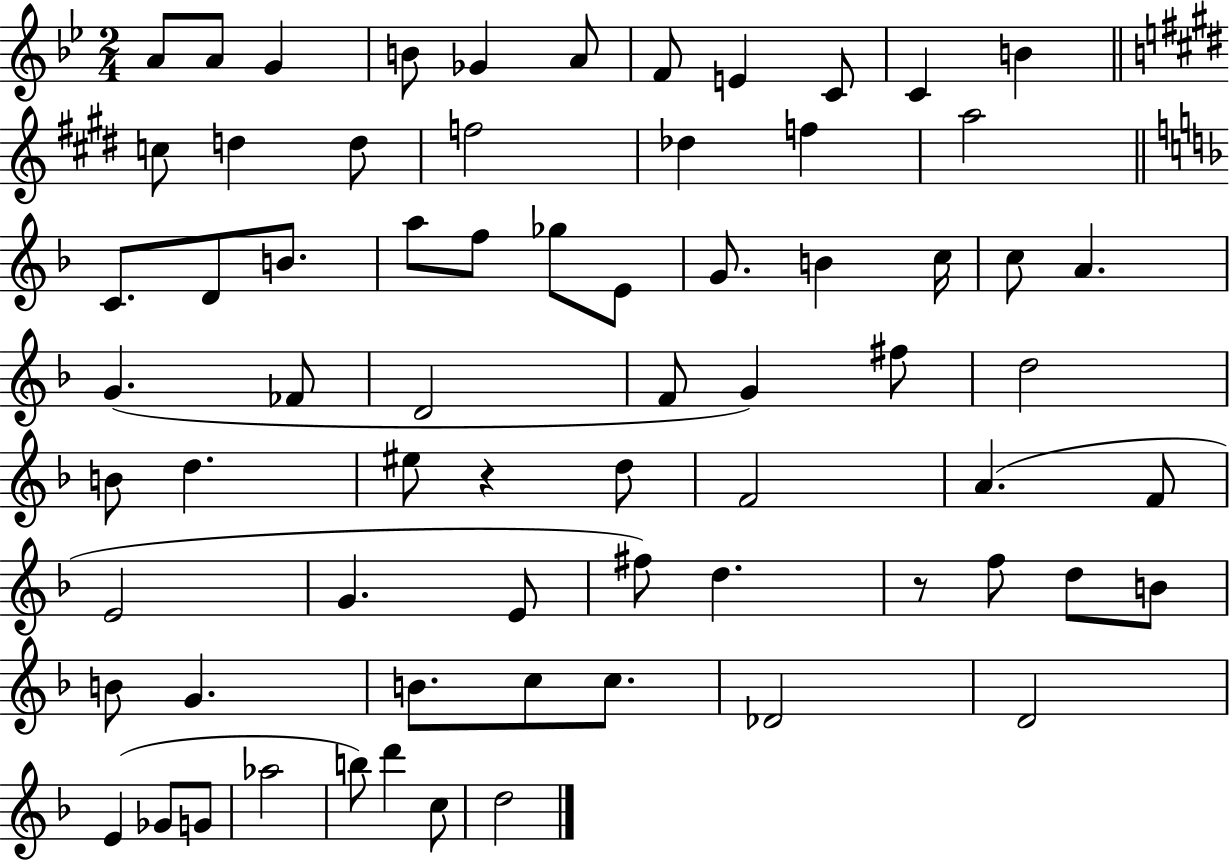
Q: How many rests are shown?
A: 2